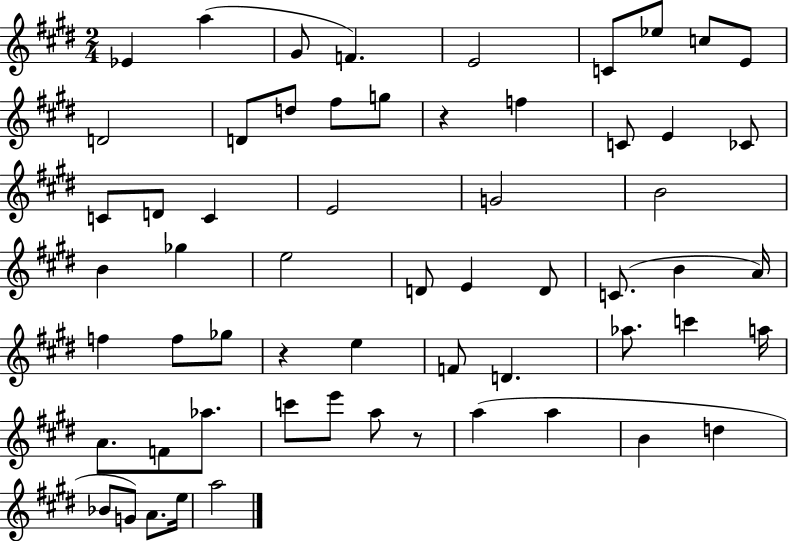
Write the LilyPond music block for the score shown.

{
  \clef treble
  \numericTimeSignature
  \time 2/4
  \key e \major
  ees'4 a''4( | gis'8 f'4.) | e'2 | c'8 ees''8 c''8 e'8 | \break d'2 | d'8 d''8 fis''8 g''8 | r4 f''4 | c'8 e'4 ces'8 | \break c'8 d'8 c'4 | e'2 | g'2 | b'2 | \break b'4 ges''4 | e''2 | d'8 e'4 d'8 | c'8.( b'4 a'16) | \break f''4 f''8 ges''8 | r4 e''4 | f'8 d'4. | aes''8. c'''4 a''16 | \break a'8. f'8 aes''8. | c'''8 e'''8 a''8 r8 | a''4( a''4 | b'4 d''4 | \break bes'8 g'8) a'8. e''16 | a''2 | \bar "|."
}